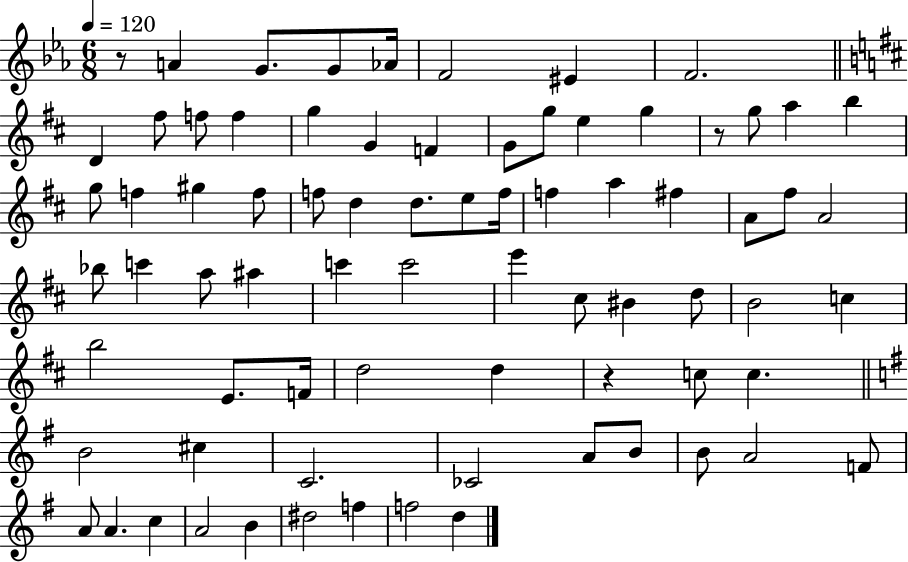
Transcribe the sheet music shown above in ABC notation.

X:1
T:
M:6/8
L:1/8
Q:1/4=120
K:Eb
z =A2 G3/2 G _A/2 | F4 ^E2 | F6 ||
K:D
D2 f =f =f2 | g2 G2 =F2 | G g e2 g2 | z g a2 b2 |
g =f2 ^g2 =f | =f d2 d3/2 e =f/2 | =f2 a2 ^f2 | A f A4 |
_b =c'2 a ^a2 | =c'2 =c'4 | e'2 c ^B2 d | B4 =c2 |
b4 E3/2 =F/2 | d4 d2 | z2 =c =c3 ||
K:Em
B4 ^c2 | C6 | _C4 A B | B A4 =F |
A A3 c2 | A4 B2 | ^d4 =f2 | =f4 d2 |]